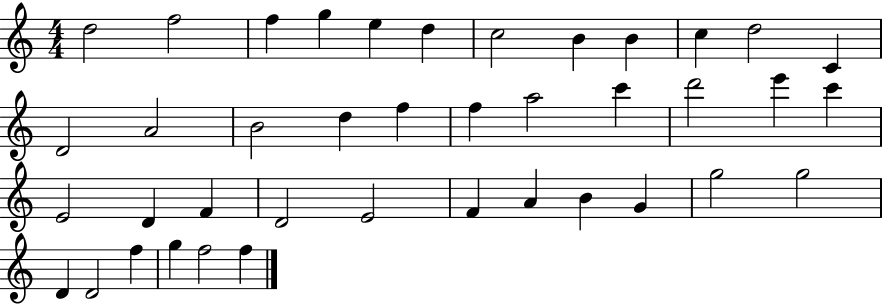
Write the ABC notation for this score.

X:1
T:
M:4/4
L:1/8
K:C
d4 f4 | f2 g2 e2 d2 | c4 B2 B2 | c2 d4 C2 |
D4 A4 | B4 d2 f2 | f2 a4 c'2 | d'4 e'2 c'2 |
E4 D2 F2 | D4 E4 | F2 A2 B2 G2 | g4 g4 |
D2 D4 f2 | g2 f4 f2 |]